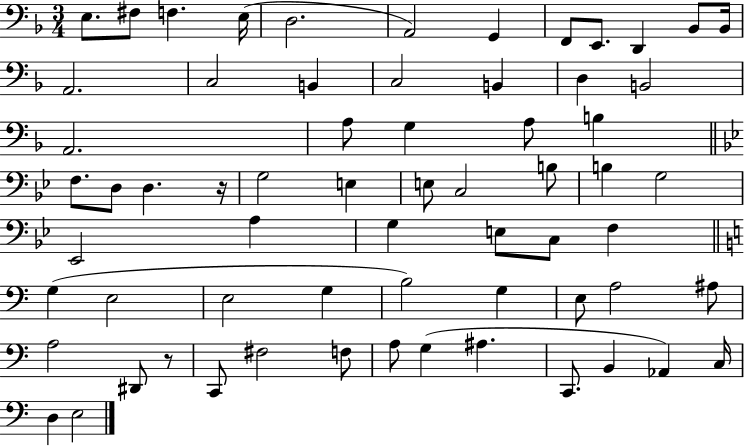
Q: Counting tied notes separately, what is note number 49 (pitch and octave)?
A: A#3